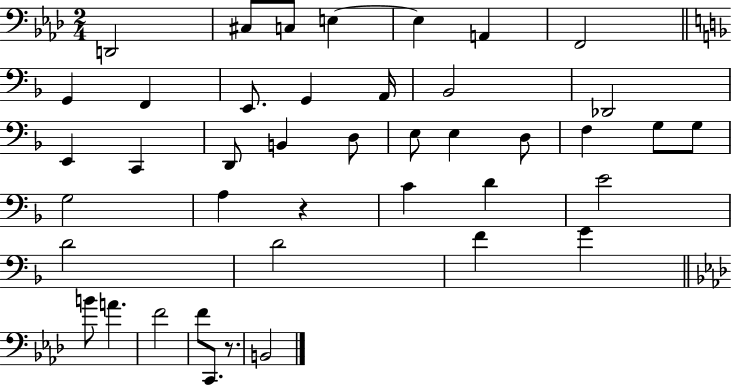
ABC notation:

X:1
T:
M:2/4
L:1/8
K:Ab clef=bass
=D,,4 | ^C, =C, =E,2- | =E,2 =A,,2 | F,,4 ||
K:F clef=bass
G,,2 F,,2 | E,,3/2 G,,2 A,,/2 | B,,4 | _D,,4 |
E,,2 C,,2 | D,, =B,,2 D, | E, E,2 D, | F,2 G, G, |
G,4 | A,2 z2 | C2 D2 | E4 |
D4 | D4 | F2 G2 ||
K:Ab clef=bass
=B =A3 | F4 | F C,,3/2 z3/2 | =B,,4 |]